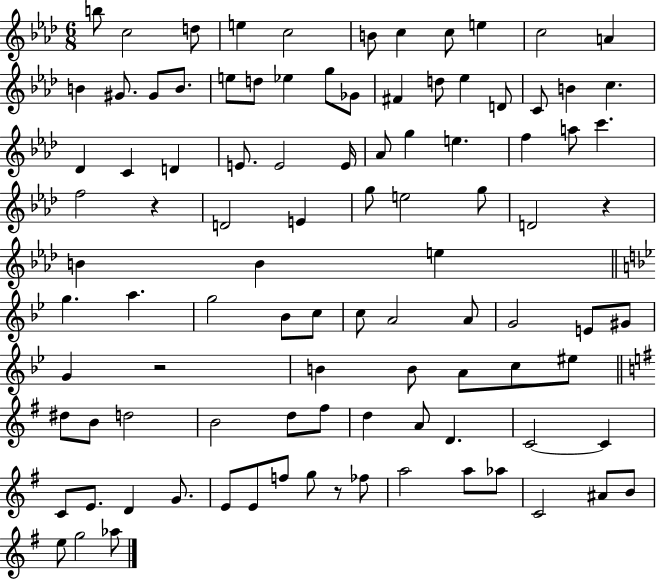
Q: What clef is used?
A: treble